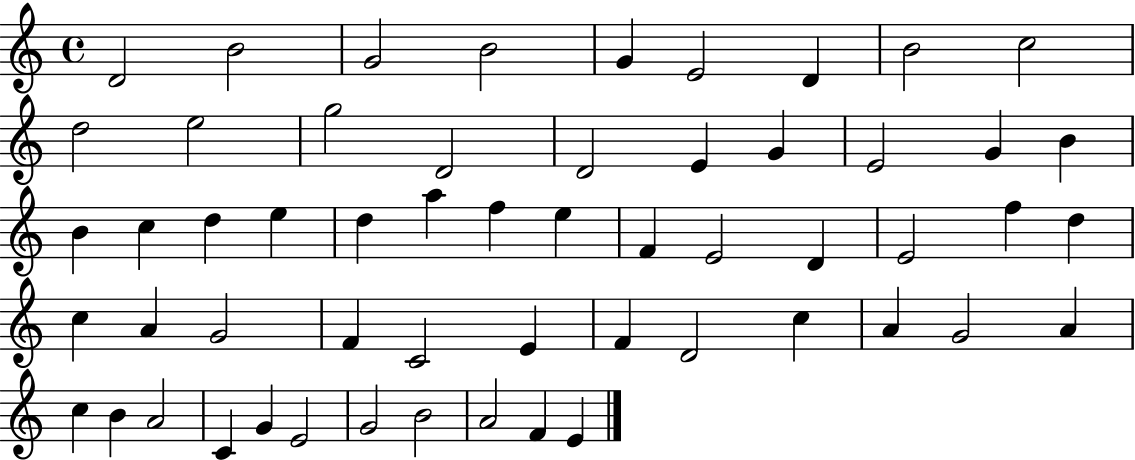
D4/h B4/h G4/h B4/h G4/q E4/h D4/q B4/h C5/h D5/h E5/h G5/h D4/h D4/h E4/q G4/q E4/h G4/q B4/q B4/q C5/q D5/q E5/q D5/q A5/q F5/q E5/q F4/q E4/h D4/q E4/h F5/q D5/q C5/q A4/q G4/h F4/q C4/h E4/q F4/q D4/h C5/q A4/q G4/h A4/q C5/q B4/q A4/h C4/q G4/q E4/h G4/h B4/h A4/h F4/q E4/q